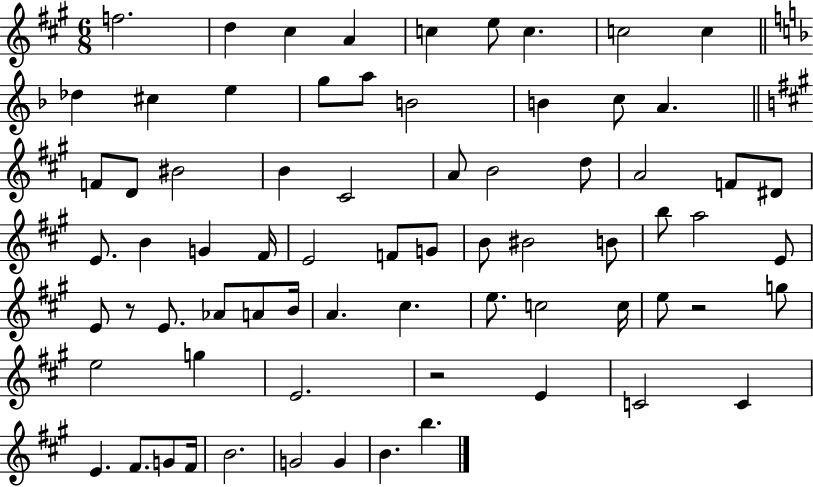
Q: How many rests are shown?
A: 3